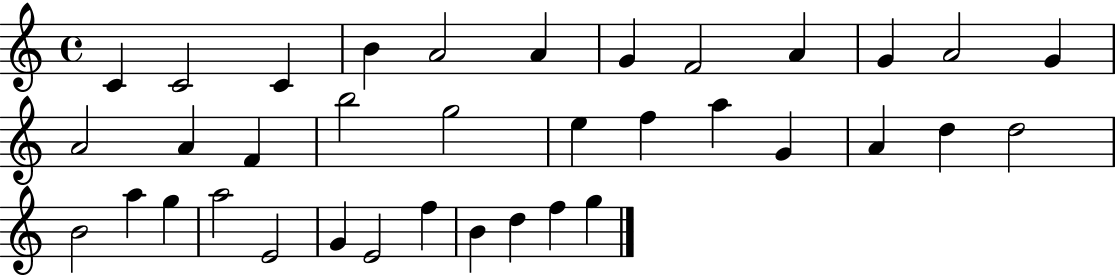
C4/q C4/h C4/q B4/q A4/h A4/q G4/q F4/h A4/q G4/q A4/h G4/q A4/h A4/q F4/q B5/h G5/h E5/q F5/q A5/q G4/q A4/q D5/q D5/h B4/h A5/q G5/q A5/h E4/h G4/q E4/h F5/q B4/q D5/q F5/q G5/q